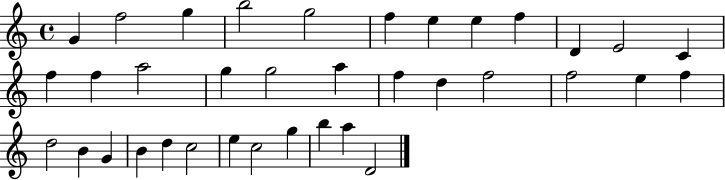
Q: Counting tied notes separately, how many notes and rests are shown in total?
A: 36